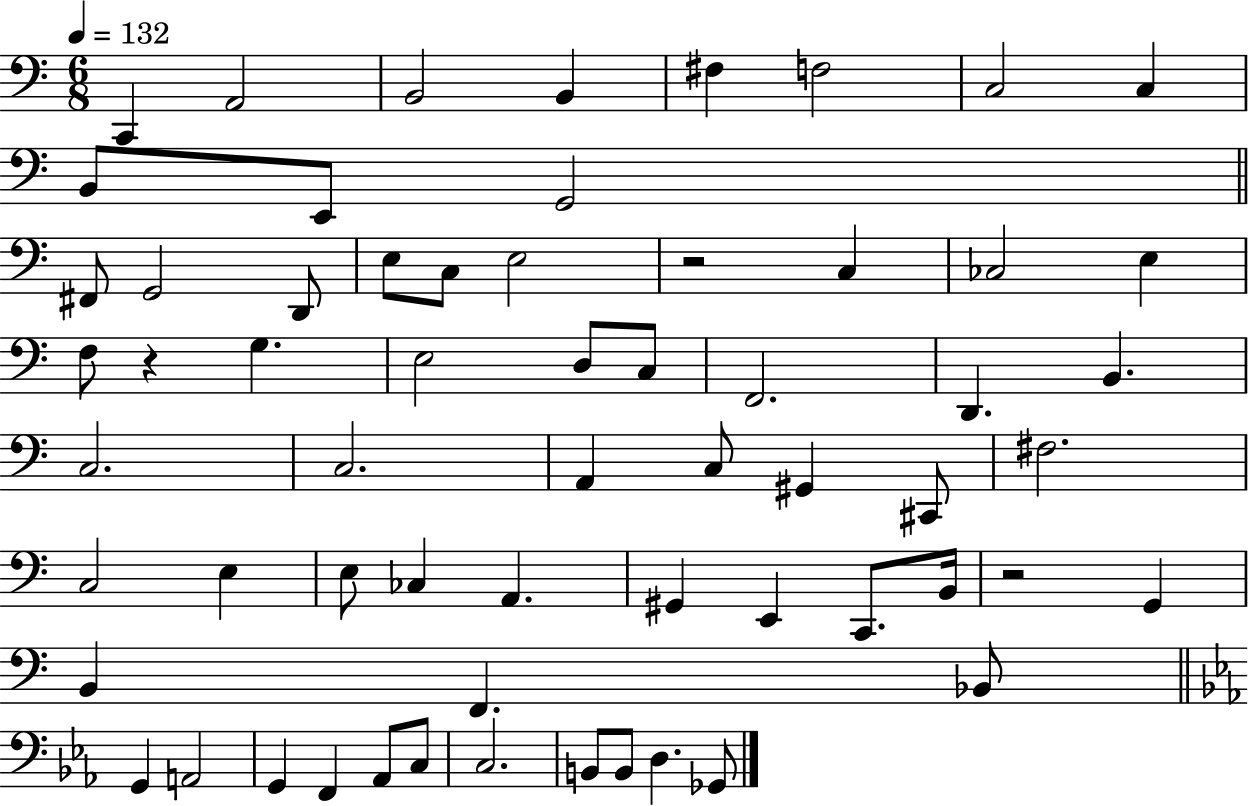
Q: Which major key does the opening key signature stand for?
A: C major